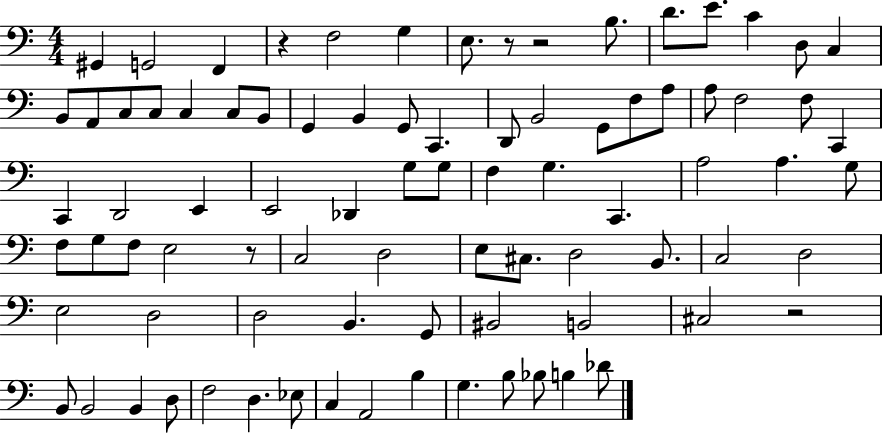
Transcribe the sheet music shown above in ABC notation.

X:1
T:
M:4/4
L:1/8
K:C clef=bass
^G,,2 =G,,4 F,,2 | z2 F,4 G,2 | E,3/2 z z4 B,3/2 | D3/2 E3/2 C2 D, C,2 |
B,, A,, C, C, C,2 C, B,, | G,,2 B,,2 G,, C,,3 | D,, B,,4 G,, F, A, | A, F,4 F, C,,2 |
C,,2 D,,4 E,,2 | E,,4 _D,,2 G, G, | F,2 G,3 C,,3 | A,4 A,3 G, |
F, G, F, E,4 z | C,4 D,4 | E, ^C,3/2 D,4 B,,3/2 | C,4 D,4 |
E,4 D,4 | D,4 B,,3 G,, | ^B,,4 =B,,4 | ^C,4 z4 |
B,, B,,4 B,,2 D, | F,4 D,3 _E, | C,2 A,,4 B,2 | G,3 B, _B, =B,2 _D |]